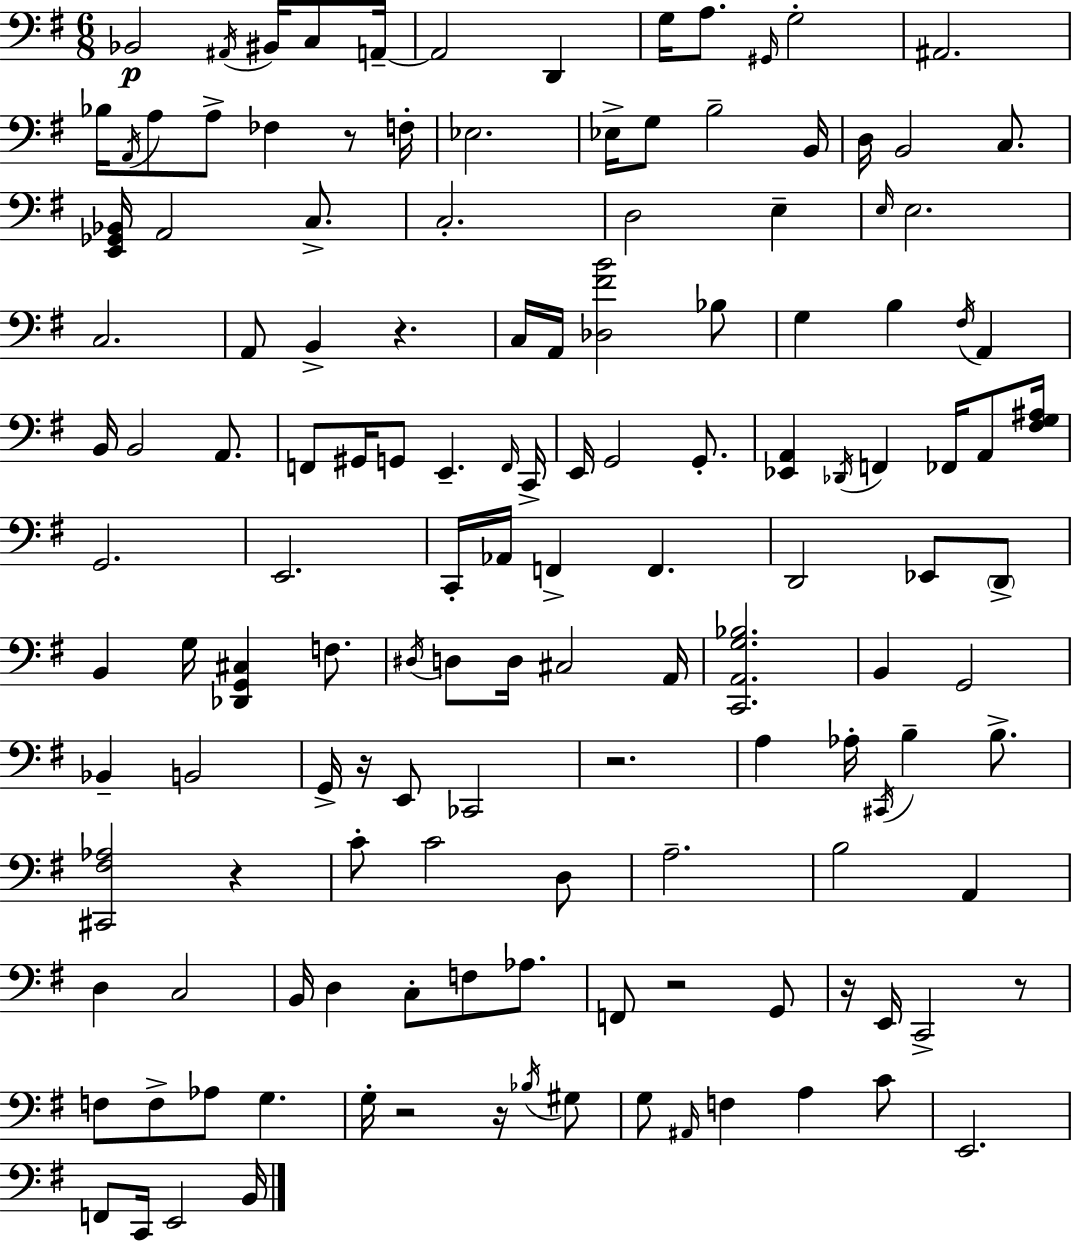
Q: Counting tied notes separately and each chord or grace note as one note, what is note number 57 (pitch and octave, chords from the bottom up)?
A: G2